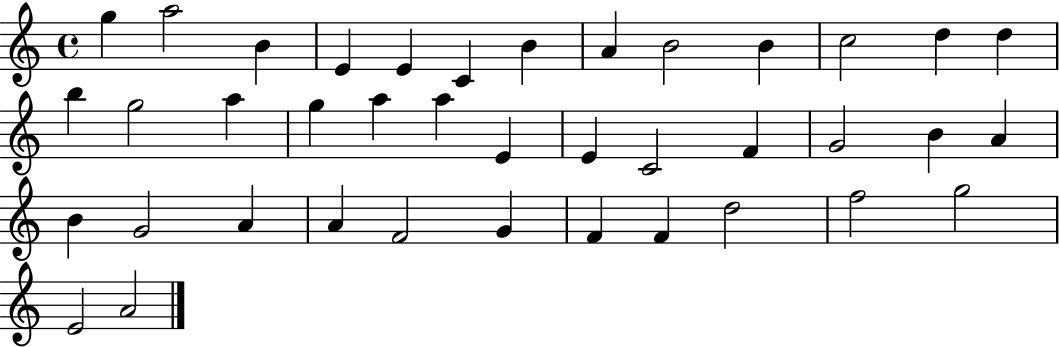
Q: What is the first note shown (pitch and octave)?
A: G5